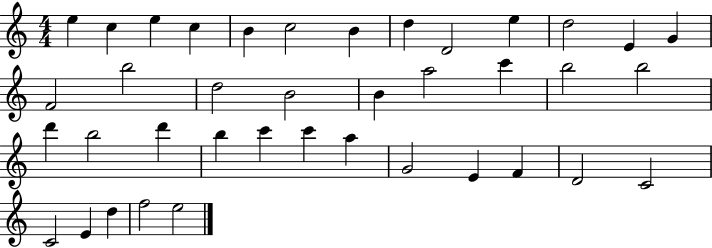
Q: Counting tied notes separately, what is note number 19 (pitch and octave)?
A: A5